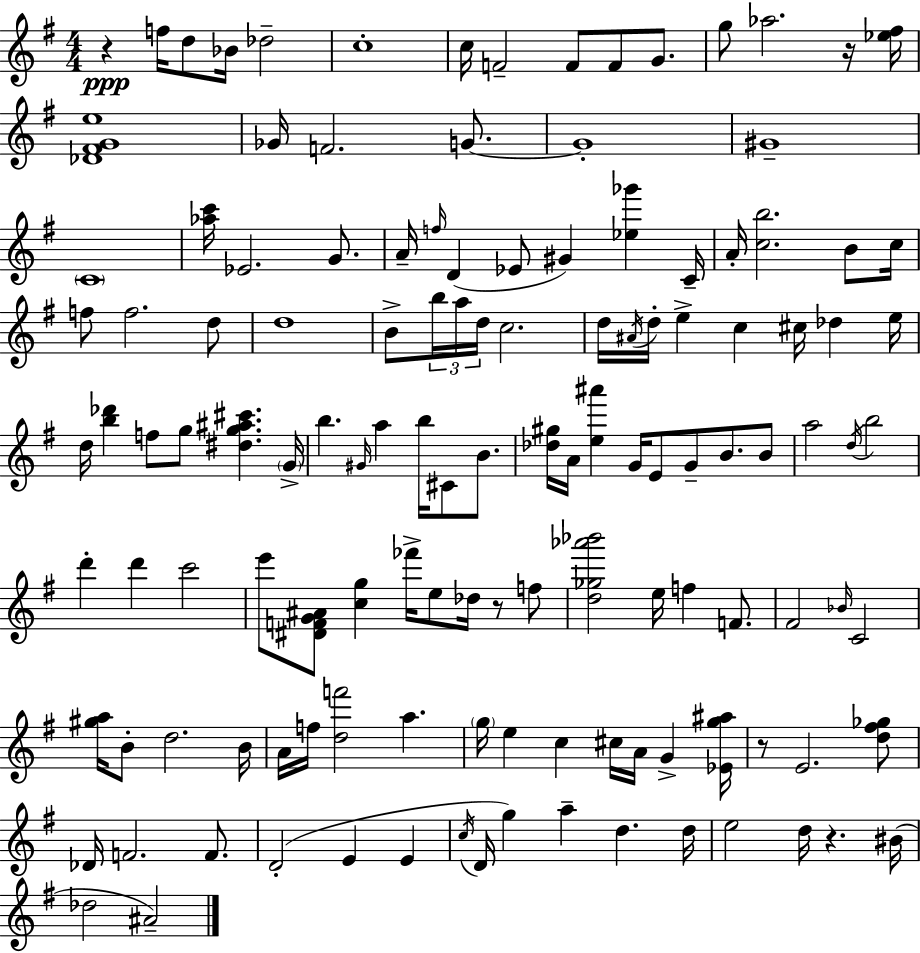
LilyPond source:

{
  \clef treble
  \numericTimeSignature
  \time 4/4
  \key g \major
  r4\ppp f''16 d''8 bes'16 des''2-- | c''1-. | c''16 f'2-- f'8 f'8 g'8. | g''8 aes''2. r16 <ees'' fis''>16 | \break <des' fis' g' e''>1 | ges'16 f'2. g'8.~ | g'1-. | gis'1-- | \break \parenthesize c'1 | <aes'' c'''>16 ees'2. g'8. | a'16-- \grace { f''16 } d'4( ees'8 gis'4) <ees'' ges'''>4 c'16-- | a'16-. <c'' b''>2. b'8 c''16 | \break f''8 f''2. d''8 | d''1 | b'8-> \tuplet 3/2 { b''16 a''16 d''16 } c''2. | d''16 \acciaccatura { ais'16 } d''16-. e''4-> c''4 cis''16 des''4 e''16 | \break d''16 <b'' des'''>4 f''8 g''8 <dis'' g'' ais'' cis'''>4. \parenthesize g'16-> | b''4. \grace { gis'16 } a''4 b''16 cis'8 b'8. | <des'' gis''>16 a'16 <e'' ais'''>4 g'16 e'8 g'8-- b'8. b'8 | a''2 \acciaccatura { d''16 } b''2 | \break d'''4-. d'''4 c'''2 | e'''8 <dis' f' g' ais'>8 <c'' g''>4 fes'''16-> e''8 des''16 r8 f''8 | <d'' ges'' aes''' bes'''>2 e''16 f''4 f'8. | fis'2 \grace { bes'16 } c'2 | \break <gis'' a''>16 b'8-. d''2. b'16 | a'16 f''16 <d'' f'''>2 a''4. | \parenthesize g''16 e''4 c''4 cis''16 a'16 g'4-> <ees' g'' ais''>16 | r8 e'2. <d'' fis'' ges''>8 | \break des'16 f'2. f'8. | d'2-.( e'4 e'4 | \acciaccatura { c''16 } d'16 g''4) a''4-- d''4. d''16 | e''2 d''16 r4. bis'16( | \break des''2 ais'2--) | \bar "|."
}